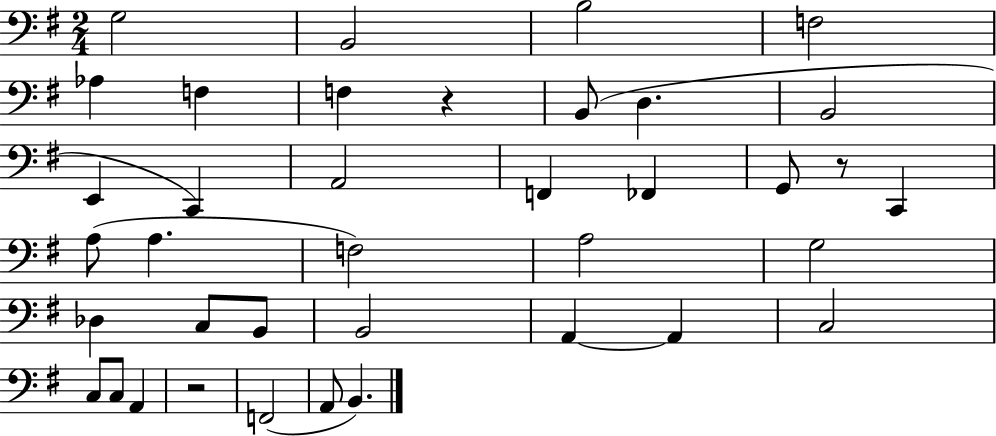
{
  \clef bass
  \numericTimeSignature
  \time 2/4
  \key g \major
  g2 | b,2 | b2 | f2 | \break aes4 f4 | f4 r4 | b,8( d4. | b,2 | \break e,4 c,4) | a,2 | f,4 fes,4 | g,8 r8 c,4 | \break a8( a4. | f2) | a2 | g2 | \break des4 c8 b,8 | b,2 | a,4~ a,4 | c2 | \break c8 c8 a,4 | r2 | f,2( | a,8 b,4.) | \break \bar "|."
}